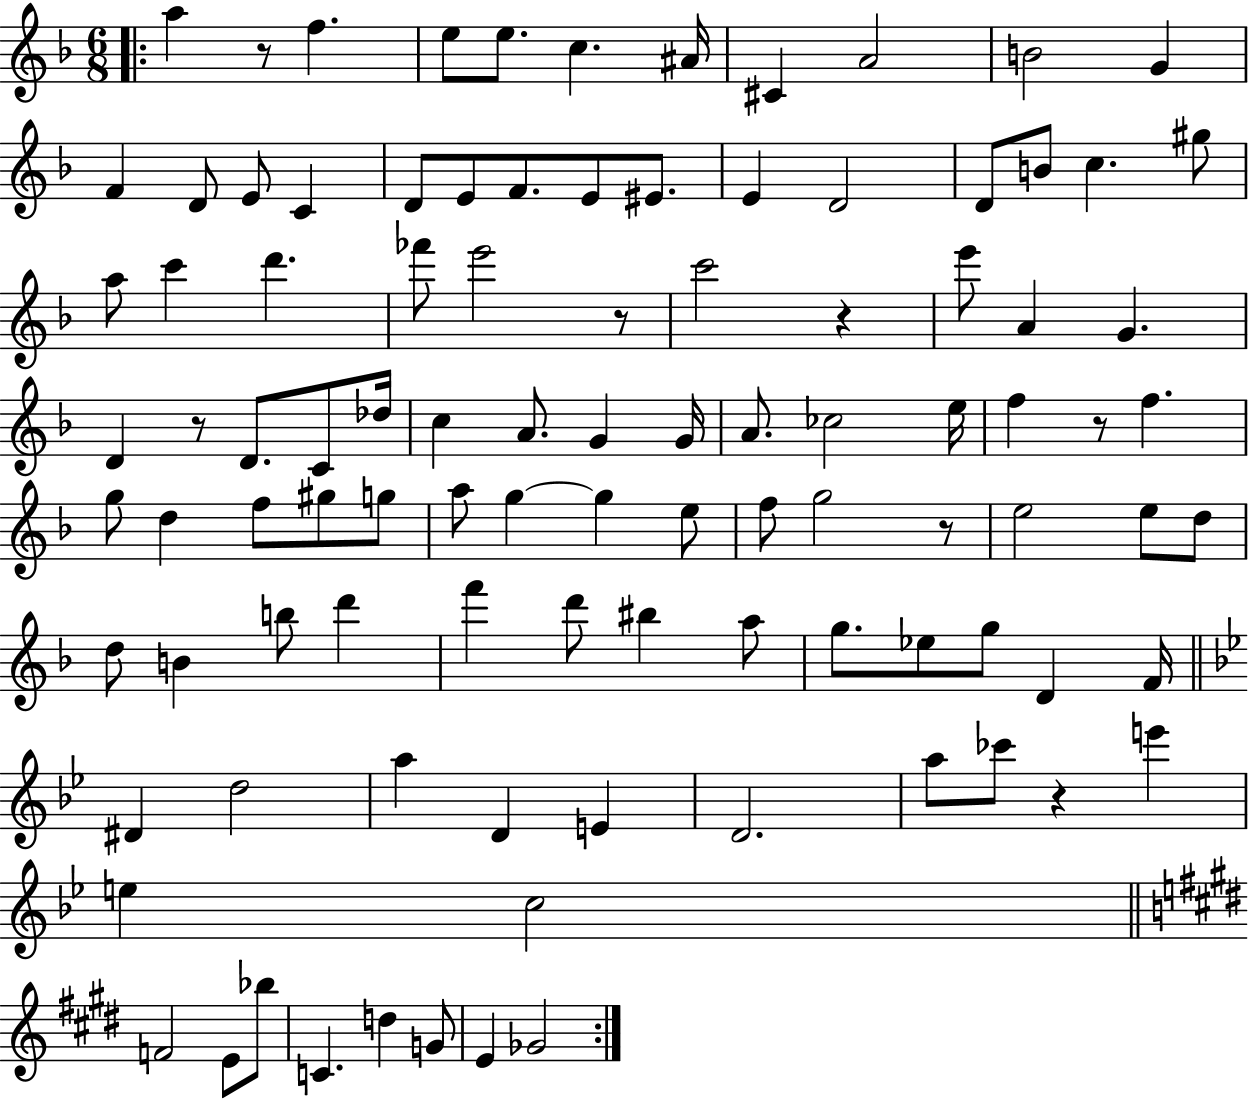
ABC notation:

X:1
T:
M:6/8
L:1/8
K:F
|: a2 z f3 | e e3/2 c3 ^A/2 | ^C2 A4 | =B4 G2 |
F2 D E C2 | D E F3/2 E ^E3/2 | E2 D4 | D =B c3 ^g |
a c'2 d'3 | _f' e'4 z | c'4 z2 | e' A2 G3 |
D2 z D3/2 C _d/2 | c2 A3/2 G2 G/2 | A3/2 _c4 e/2 | f2 z f3 |
g d2 f ^g =g | a g2- g2 e | f g4 z | e4 e d |
d =B2 =b d'2 | f'2 d' ^b2 a | g3/2 _e g D2 F/2 ||
K:Gm
^D2 =d4 | a2 D2 =E2 | D6 | a _c' z2 =e'2 |
=e2 c4 ||
K:E
=F4 E _b | =C3 =d2 =G | E2 _G4 :|